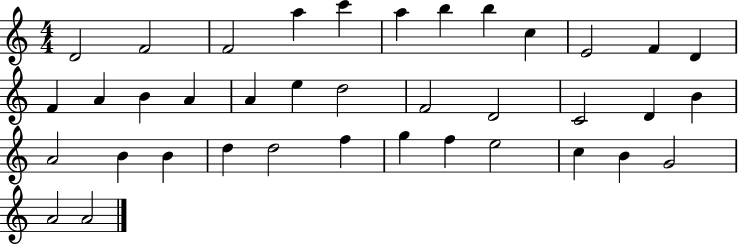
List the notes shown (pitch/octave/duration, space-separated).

D4/h F4/h F4/h A5/q C6/q A5/q B5/q B5/q C5/q E4/h F4/q D4/q F4/q A4/q B4/q A4/q A4/q E5/q D5/h F4/h D4/h C4/h D4/q B4/q A4/h B4/q B4/q D5/q D5/h F5/q G5/q F5/q E5/h C5/q B4/q G4/h A4/h A4/h